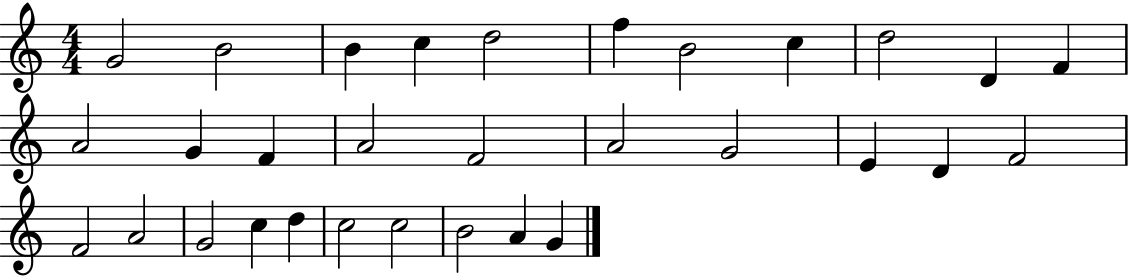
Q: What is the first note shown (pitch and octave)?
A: G4